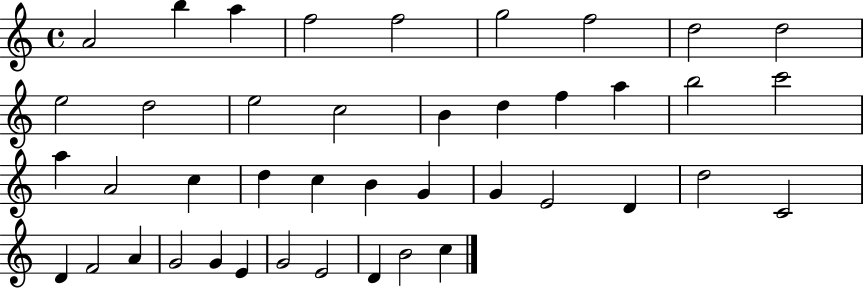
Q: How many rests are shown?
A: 0